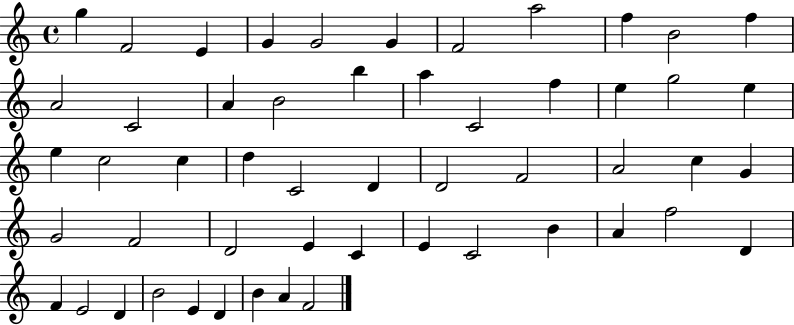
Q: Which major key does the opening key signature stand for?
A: C major